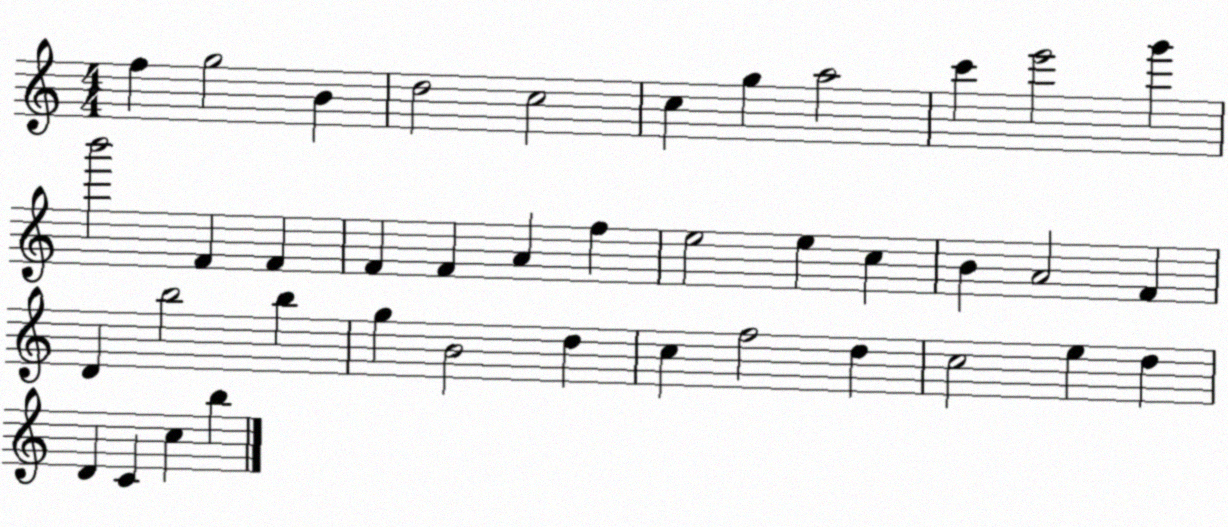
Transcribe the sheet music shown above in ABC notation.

X:1
T:
M:4/4
L:1/8
K:C
f2 g4 B2 | d4 c4 | c2 g2 a4 | c'2 e'4 g'2 |
b'4 F2 F2 | F2 F2 A2 f2 | e4 e2 c2 | B2 A4 F2 |
D2 b4 b2 | g2 B4 d2 | c2 f4 d2 | c4 e2 d2 |
D2 C2 c2 b2 |]